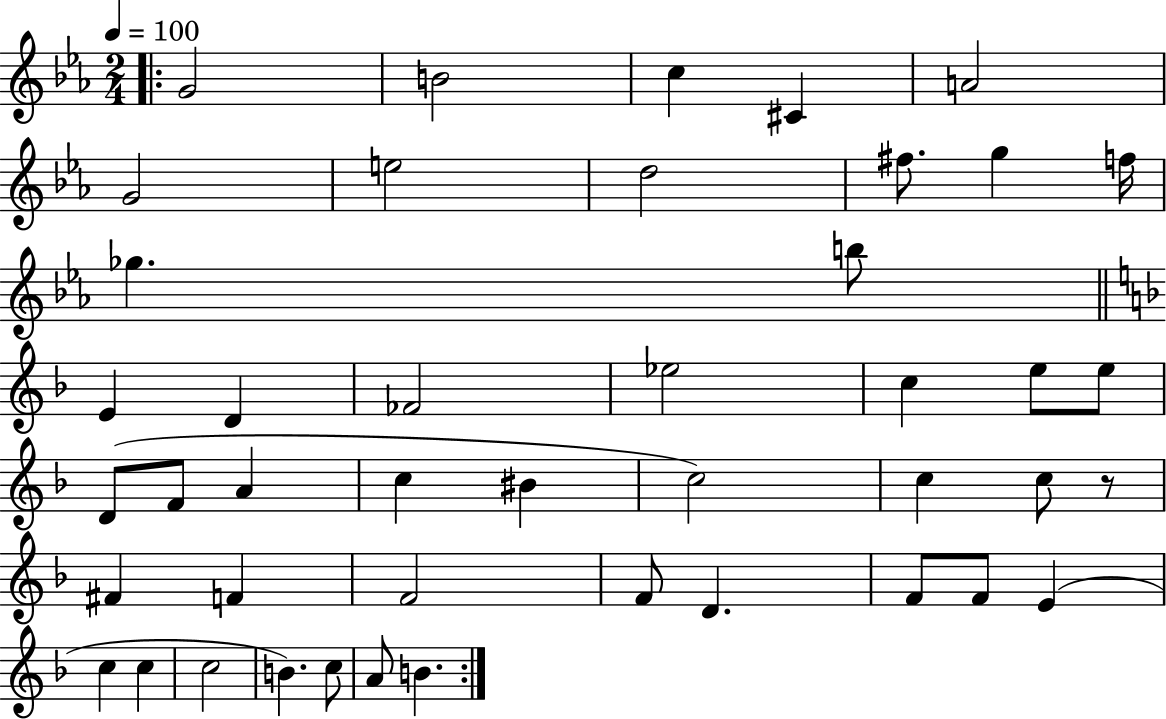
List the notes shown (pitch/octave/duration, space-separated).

G4/h B4/h C5/q C#4/q A4/h G4/h E5/h D5/h F#5/e. G5/q F5/s Gb5/q. B5/e E4/q D4/q Fb4/h Eb5/h C5/q E5/e E5/e D4/e F4/e A4/q C5/q B#4/q C5/h C5/q C5/e R/e F#4/q F4/q F4/h F4/e D4/q. F4/e F4/e E4/q C5/q C5/q C5/h B4/q. C5/e A4/e B4/q.